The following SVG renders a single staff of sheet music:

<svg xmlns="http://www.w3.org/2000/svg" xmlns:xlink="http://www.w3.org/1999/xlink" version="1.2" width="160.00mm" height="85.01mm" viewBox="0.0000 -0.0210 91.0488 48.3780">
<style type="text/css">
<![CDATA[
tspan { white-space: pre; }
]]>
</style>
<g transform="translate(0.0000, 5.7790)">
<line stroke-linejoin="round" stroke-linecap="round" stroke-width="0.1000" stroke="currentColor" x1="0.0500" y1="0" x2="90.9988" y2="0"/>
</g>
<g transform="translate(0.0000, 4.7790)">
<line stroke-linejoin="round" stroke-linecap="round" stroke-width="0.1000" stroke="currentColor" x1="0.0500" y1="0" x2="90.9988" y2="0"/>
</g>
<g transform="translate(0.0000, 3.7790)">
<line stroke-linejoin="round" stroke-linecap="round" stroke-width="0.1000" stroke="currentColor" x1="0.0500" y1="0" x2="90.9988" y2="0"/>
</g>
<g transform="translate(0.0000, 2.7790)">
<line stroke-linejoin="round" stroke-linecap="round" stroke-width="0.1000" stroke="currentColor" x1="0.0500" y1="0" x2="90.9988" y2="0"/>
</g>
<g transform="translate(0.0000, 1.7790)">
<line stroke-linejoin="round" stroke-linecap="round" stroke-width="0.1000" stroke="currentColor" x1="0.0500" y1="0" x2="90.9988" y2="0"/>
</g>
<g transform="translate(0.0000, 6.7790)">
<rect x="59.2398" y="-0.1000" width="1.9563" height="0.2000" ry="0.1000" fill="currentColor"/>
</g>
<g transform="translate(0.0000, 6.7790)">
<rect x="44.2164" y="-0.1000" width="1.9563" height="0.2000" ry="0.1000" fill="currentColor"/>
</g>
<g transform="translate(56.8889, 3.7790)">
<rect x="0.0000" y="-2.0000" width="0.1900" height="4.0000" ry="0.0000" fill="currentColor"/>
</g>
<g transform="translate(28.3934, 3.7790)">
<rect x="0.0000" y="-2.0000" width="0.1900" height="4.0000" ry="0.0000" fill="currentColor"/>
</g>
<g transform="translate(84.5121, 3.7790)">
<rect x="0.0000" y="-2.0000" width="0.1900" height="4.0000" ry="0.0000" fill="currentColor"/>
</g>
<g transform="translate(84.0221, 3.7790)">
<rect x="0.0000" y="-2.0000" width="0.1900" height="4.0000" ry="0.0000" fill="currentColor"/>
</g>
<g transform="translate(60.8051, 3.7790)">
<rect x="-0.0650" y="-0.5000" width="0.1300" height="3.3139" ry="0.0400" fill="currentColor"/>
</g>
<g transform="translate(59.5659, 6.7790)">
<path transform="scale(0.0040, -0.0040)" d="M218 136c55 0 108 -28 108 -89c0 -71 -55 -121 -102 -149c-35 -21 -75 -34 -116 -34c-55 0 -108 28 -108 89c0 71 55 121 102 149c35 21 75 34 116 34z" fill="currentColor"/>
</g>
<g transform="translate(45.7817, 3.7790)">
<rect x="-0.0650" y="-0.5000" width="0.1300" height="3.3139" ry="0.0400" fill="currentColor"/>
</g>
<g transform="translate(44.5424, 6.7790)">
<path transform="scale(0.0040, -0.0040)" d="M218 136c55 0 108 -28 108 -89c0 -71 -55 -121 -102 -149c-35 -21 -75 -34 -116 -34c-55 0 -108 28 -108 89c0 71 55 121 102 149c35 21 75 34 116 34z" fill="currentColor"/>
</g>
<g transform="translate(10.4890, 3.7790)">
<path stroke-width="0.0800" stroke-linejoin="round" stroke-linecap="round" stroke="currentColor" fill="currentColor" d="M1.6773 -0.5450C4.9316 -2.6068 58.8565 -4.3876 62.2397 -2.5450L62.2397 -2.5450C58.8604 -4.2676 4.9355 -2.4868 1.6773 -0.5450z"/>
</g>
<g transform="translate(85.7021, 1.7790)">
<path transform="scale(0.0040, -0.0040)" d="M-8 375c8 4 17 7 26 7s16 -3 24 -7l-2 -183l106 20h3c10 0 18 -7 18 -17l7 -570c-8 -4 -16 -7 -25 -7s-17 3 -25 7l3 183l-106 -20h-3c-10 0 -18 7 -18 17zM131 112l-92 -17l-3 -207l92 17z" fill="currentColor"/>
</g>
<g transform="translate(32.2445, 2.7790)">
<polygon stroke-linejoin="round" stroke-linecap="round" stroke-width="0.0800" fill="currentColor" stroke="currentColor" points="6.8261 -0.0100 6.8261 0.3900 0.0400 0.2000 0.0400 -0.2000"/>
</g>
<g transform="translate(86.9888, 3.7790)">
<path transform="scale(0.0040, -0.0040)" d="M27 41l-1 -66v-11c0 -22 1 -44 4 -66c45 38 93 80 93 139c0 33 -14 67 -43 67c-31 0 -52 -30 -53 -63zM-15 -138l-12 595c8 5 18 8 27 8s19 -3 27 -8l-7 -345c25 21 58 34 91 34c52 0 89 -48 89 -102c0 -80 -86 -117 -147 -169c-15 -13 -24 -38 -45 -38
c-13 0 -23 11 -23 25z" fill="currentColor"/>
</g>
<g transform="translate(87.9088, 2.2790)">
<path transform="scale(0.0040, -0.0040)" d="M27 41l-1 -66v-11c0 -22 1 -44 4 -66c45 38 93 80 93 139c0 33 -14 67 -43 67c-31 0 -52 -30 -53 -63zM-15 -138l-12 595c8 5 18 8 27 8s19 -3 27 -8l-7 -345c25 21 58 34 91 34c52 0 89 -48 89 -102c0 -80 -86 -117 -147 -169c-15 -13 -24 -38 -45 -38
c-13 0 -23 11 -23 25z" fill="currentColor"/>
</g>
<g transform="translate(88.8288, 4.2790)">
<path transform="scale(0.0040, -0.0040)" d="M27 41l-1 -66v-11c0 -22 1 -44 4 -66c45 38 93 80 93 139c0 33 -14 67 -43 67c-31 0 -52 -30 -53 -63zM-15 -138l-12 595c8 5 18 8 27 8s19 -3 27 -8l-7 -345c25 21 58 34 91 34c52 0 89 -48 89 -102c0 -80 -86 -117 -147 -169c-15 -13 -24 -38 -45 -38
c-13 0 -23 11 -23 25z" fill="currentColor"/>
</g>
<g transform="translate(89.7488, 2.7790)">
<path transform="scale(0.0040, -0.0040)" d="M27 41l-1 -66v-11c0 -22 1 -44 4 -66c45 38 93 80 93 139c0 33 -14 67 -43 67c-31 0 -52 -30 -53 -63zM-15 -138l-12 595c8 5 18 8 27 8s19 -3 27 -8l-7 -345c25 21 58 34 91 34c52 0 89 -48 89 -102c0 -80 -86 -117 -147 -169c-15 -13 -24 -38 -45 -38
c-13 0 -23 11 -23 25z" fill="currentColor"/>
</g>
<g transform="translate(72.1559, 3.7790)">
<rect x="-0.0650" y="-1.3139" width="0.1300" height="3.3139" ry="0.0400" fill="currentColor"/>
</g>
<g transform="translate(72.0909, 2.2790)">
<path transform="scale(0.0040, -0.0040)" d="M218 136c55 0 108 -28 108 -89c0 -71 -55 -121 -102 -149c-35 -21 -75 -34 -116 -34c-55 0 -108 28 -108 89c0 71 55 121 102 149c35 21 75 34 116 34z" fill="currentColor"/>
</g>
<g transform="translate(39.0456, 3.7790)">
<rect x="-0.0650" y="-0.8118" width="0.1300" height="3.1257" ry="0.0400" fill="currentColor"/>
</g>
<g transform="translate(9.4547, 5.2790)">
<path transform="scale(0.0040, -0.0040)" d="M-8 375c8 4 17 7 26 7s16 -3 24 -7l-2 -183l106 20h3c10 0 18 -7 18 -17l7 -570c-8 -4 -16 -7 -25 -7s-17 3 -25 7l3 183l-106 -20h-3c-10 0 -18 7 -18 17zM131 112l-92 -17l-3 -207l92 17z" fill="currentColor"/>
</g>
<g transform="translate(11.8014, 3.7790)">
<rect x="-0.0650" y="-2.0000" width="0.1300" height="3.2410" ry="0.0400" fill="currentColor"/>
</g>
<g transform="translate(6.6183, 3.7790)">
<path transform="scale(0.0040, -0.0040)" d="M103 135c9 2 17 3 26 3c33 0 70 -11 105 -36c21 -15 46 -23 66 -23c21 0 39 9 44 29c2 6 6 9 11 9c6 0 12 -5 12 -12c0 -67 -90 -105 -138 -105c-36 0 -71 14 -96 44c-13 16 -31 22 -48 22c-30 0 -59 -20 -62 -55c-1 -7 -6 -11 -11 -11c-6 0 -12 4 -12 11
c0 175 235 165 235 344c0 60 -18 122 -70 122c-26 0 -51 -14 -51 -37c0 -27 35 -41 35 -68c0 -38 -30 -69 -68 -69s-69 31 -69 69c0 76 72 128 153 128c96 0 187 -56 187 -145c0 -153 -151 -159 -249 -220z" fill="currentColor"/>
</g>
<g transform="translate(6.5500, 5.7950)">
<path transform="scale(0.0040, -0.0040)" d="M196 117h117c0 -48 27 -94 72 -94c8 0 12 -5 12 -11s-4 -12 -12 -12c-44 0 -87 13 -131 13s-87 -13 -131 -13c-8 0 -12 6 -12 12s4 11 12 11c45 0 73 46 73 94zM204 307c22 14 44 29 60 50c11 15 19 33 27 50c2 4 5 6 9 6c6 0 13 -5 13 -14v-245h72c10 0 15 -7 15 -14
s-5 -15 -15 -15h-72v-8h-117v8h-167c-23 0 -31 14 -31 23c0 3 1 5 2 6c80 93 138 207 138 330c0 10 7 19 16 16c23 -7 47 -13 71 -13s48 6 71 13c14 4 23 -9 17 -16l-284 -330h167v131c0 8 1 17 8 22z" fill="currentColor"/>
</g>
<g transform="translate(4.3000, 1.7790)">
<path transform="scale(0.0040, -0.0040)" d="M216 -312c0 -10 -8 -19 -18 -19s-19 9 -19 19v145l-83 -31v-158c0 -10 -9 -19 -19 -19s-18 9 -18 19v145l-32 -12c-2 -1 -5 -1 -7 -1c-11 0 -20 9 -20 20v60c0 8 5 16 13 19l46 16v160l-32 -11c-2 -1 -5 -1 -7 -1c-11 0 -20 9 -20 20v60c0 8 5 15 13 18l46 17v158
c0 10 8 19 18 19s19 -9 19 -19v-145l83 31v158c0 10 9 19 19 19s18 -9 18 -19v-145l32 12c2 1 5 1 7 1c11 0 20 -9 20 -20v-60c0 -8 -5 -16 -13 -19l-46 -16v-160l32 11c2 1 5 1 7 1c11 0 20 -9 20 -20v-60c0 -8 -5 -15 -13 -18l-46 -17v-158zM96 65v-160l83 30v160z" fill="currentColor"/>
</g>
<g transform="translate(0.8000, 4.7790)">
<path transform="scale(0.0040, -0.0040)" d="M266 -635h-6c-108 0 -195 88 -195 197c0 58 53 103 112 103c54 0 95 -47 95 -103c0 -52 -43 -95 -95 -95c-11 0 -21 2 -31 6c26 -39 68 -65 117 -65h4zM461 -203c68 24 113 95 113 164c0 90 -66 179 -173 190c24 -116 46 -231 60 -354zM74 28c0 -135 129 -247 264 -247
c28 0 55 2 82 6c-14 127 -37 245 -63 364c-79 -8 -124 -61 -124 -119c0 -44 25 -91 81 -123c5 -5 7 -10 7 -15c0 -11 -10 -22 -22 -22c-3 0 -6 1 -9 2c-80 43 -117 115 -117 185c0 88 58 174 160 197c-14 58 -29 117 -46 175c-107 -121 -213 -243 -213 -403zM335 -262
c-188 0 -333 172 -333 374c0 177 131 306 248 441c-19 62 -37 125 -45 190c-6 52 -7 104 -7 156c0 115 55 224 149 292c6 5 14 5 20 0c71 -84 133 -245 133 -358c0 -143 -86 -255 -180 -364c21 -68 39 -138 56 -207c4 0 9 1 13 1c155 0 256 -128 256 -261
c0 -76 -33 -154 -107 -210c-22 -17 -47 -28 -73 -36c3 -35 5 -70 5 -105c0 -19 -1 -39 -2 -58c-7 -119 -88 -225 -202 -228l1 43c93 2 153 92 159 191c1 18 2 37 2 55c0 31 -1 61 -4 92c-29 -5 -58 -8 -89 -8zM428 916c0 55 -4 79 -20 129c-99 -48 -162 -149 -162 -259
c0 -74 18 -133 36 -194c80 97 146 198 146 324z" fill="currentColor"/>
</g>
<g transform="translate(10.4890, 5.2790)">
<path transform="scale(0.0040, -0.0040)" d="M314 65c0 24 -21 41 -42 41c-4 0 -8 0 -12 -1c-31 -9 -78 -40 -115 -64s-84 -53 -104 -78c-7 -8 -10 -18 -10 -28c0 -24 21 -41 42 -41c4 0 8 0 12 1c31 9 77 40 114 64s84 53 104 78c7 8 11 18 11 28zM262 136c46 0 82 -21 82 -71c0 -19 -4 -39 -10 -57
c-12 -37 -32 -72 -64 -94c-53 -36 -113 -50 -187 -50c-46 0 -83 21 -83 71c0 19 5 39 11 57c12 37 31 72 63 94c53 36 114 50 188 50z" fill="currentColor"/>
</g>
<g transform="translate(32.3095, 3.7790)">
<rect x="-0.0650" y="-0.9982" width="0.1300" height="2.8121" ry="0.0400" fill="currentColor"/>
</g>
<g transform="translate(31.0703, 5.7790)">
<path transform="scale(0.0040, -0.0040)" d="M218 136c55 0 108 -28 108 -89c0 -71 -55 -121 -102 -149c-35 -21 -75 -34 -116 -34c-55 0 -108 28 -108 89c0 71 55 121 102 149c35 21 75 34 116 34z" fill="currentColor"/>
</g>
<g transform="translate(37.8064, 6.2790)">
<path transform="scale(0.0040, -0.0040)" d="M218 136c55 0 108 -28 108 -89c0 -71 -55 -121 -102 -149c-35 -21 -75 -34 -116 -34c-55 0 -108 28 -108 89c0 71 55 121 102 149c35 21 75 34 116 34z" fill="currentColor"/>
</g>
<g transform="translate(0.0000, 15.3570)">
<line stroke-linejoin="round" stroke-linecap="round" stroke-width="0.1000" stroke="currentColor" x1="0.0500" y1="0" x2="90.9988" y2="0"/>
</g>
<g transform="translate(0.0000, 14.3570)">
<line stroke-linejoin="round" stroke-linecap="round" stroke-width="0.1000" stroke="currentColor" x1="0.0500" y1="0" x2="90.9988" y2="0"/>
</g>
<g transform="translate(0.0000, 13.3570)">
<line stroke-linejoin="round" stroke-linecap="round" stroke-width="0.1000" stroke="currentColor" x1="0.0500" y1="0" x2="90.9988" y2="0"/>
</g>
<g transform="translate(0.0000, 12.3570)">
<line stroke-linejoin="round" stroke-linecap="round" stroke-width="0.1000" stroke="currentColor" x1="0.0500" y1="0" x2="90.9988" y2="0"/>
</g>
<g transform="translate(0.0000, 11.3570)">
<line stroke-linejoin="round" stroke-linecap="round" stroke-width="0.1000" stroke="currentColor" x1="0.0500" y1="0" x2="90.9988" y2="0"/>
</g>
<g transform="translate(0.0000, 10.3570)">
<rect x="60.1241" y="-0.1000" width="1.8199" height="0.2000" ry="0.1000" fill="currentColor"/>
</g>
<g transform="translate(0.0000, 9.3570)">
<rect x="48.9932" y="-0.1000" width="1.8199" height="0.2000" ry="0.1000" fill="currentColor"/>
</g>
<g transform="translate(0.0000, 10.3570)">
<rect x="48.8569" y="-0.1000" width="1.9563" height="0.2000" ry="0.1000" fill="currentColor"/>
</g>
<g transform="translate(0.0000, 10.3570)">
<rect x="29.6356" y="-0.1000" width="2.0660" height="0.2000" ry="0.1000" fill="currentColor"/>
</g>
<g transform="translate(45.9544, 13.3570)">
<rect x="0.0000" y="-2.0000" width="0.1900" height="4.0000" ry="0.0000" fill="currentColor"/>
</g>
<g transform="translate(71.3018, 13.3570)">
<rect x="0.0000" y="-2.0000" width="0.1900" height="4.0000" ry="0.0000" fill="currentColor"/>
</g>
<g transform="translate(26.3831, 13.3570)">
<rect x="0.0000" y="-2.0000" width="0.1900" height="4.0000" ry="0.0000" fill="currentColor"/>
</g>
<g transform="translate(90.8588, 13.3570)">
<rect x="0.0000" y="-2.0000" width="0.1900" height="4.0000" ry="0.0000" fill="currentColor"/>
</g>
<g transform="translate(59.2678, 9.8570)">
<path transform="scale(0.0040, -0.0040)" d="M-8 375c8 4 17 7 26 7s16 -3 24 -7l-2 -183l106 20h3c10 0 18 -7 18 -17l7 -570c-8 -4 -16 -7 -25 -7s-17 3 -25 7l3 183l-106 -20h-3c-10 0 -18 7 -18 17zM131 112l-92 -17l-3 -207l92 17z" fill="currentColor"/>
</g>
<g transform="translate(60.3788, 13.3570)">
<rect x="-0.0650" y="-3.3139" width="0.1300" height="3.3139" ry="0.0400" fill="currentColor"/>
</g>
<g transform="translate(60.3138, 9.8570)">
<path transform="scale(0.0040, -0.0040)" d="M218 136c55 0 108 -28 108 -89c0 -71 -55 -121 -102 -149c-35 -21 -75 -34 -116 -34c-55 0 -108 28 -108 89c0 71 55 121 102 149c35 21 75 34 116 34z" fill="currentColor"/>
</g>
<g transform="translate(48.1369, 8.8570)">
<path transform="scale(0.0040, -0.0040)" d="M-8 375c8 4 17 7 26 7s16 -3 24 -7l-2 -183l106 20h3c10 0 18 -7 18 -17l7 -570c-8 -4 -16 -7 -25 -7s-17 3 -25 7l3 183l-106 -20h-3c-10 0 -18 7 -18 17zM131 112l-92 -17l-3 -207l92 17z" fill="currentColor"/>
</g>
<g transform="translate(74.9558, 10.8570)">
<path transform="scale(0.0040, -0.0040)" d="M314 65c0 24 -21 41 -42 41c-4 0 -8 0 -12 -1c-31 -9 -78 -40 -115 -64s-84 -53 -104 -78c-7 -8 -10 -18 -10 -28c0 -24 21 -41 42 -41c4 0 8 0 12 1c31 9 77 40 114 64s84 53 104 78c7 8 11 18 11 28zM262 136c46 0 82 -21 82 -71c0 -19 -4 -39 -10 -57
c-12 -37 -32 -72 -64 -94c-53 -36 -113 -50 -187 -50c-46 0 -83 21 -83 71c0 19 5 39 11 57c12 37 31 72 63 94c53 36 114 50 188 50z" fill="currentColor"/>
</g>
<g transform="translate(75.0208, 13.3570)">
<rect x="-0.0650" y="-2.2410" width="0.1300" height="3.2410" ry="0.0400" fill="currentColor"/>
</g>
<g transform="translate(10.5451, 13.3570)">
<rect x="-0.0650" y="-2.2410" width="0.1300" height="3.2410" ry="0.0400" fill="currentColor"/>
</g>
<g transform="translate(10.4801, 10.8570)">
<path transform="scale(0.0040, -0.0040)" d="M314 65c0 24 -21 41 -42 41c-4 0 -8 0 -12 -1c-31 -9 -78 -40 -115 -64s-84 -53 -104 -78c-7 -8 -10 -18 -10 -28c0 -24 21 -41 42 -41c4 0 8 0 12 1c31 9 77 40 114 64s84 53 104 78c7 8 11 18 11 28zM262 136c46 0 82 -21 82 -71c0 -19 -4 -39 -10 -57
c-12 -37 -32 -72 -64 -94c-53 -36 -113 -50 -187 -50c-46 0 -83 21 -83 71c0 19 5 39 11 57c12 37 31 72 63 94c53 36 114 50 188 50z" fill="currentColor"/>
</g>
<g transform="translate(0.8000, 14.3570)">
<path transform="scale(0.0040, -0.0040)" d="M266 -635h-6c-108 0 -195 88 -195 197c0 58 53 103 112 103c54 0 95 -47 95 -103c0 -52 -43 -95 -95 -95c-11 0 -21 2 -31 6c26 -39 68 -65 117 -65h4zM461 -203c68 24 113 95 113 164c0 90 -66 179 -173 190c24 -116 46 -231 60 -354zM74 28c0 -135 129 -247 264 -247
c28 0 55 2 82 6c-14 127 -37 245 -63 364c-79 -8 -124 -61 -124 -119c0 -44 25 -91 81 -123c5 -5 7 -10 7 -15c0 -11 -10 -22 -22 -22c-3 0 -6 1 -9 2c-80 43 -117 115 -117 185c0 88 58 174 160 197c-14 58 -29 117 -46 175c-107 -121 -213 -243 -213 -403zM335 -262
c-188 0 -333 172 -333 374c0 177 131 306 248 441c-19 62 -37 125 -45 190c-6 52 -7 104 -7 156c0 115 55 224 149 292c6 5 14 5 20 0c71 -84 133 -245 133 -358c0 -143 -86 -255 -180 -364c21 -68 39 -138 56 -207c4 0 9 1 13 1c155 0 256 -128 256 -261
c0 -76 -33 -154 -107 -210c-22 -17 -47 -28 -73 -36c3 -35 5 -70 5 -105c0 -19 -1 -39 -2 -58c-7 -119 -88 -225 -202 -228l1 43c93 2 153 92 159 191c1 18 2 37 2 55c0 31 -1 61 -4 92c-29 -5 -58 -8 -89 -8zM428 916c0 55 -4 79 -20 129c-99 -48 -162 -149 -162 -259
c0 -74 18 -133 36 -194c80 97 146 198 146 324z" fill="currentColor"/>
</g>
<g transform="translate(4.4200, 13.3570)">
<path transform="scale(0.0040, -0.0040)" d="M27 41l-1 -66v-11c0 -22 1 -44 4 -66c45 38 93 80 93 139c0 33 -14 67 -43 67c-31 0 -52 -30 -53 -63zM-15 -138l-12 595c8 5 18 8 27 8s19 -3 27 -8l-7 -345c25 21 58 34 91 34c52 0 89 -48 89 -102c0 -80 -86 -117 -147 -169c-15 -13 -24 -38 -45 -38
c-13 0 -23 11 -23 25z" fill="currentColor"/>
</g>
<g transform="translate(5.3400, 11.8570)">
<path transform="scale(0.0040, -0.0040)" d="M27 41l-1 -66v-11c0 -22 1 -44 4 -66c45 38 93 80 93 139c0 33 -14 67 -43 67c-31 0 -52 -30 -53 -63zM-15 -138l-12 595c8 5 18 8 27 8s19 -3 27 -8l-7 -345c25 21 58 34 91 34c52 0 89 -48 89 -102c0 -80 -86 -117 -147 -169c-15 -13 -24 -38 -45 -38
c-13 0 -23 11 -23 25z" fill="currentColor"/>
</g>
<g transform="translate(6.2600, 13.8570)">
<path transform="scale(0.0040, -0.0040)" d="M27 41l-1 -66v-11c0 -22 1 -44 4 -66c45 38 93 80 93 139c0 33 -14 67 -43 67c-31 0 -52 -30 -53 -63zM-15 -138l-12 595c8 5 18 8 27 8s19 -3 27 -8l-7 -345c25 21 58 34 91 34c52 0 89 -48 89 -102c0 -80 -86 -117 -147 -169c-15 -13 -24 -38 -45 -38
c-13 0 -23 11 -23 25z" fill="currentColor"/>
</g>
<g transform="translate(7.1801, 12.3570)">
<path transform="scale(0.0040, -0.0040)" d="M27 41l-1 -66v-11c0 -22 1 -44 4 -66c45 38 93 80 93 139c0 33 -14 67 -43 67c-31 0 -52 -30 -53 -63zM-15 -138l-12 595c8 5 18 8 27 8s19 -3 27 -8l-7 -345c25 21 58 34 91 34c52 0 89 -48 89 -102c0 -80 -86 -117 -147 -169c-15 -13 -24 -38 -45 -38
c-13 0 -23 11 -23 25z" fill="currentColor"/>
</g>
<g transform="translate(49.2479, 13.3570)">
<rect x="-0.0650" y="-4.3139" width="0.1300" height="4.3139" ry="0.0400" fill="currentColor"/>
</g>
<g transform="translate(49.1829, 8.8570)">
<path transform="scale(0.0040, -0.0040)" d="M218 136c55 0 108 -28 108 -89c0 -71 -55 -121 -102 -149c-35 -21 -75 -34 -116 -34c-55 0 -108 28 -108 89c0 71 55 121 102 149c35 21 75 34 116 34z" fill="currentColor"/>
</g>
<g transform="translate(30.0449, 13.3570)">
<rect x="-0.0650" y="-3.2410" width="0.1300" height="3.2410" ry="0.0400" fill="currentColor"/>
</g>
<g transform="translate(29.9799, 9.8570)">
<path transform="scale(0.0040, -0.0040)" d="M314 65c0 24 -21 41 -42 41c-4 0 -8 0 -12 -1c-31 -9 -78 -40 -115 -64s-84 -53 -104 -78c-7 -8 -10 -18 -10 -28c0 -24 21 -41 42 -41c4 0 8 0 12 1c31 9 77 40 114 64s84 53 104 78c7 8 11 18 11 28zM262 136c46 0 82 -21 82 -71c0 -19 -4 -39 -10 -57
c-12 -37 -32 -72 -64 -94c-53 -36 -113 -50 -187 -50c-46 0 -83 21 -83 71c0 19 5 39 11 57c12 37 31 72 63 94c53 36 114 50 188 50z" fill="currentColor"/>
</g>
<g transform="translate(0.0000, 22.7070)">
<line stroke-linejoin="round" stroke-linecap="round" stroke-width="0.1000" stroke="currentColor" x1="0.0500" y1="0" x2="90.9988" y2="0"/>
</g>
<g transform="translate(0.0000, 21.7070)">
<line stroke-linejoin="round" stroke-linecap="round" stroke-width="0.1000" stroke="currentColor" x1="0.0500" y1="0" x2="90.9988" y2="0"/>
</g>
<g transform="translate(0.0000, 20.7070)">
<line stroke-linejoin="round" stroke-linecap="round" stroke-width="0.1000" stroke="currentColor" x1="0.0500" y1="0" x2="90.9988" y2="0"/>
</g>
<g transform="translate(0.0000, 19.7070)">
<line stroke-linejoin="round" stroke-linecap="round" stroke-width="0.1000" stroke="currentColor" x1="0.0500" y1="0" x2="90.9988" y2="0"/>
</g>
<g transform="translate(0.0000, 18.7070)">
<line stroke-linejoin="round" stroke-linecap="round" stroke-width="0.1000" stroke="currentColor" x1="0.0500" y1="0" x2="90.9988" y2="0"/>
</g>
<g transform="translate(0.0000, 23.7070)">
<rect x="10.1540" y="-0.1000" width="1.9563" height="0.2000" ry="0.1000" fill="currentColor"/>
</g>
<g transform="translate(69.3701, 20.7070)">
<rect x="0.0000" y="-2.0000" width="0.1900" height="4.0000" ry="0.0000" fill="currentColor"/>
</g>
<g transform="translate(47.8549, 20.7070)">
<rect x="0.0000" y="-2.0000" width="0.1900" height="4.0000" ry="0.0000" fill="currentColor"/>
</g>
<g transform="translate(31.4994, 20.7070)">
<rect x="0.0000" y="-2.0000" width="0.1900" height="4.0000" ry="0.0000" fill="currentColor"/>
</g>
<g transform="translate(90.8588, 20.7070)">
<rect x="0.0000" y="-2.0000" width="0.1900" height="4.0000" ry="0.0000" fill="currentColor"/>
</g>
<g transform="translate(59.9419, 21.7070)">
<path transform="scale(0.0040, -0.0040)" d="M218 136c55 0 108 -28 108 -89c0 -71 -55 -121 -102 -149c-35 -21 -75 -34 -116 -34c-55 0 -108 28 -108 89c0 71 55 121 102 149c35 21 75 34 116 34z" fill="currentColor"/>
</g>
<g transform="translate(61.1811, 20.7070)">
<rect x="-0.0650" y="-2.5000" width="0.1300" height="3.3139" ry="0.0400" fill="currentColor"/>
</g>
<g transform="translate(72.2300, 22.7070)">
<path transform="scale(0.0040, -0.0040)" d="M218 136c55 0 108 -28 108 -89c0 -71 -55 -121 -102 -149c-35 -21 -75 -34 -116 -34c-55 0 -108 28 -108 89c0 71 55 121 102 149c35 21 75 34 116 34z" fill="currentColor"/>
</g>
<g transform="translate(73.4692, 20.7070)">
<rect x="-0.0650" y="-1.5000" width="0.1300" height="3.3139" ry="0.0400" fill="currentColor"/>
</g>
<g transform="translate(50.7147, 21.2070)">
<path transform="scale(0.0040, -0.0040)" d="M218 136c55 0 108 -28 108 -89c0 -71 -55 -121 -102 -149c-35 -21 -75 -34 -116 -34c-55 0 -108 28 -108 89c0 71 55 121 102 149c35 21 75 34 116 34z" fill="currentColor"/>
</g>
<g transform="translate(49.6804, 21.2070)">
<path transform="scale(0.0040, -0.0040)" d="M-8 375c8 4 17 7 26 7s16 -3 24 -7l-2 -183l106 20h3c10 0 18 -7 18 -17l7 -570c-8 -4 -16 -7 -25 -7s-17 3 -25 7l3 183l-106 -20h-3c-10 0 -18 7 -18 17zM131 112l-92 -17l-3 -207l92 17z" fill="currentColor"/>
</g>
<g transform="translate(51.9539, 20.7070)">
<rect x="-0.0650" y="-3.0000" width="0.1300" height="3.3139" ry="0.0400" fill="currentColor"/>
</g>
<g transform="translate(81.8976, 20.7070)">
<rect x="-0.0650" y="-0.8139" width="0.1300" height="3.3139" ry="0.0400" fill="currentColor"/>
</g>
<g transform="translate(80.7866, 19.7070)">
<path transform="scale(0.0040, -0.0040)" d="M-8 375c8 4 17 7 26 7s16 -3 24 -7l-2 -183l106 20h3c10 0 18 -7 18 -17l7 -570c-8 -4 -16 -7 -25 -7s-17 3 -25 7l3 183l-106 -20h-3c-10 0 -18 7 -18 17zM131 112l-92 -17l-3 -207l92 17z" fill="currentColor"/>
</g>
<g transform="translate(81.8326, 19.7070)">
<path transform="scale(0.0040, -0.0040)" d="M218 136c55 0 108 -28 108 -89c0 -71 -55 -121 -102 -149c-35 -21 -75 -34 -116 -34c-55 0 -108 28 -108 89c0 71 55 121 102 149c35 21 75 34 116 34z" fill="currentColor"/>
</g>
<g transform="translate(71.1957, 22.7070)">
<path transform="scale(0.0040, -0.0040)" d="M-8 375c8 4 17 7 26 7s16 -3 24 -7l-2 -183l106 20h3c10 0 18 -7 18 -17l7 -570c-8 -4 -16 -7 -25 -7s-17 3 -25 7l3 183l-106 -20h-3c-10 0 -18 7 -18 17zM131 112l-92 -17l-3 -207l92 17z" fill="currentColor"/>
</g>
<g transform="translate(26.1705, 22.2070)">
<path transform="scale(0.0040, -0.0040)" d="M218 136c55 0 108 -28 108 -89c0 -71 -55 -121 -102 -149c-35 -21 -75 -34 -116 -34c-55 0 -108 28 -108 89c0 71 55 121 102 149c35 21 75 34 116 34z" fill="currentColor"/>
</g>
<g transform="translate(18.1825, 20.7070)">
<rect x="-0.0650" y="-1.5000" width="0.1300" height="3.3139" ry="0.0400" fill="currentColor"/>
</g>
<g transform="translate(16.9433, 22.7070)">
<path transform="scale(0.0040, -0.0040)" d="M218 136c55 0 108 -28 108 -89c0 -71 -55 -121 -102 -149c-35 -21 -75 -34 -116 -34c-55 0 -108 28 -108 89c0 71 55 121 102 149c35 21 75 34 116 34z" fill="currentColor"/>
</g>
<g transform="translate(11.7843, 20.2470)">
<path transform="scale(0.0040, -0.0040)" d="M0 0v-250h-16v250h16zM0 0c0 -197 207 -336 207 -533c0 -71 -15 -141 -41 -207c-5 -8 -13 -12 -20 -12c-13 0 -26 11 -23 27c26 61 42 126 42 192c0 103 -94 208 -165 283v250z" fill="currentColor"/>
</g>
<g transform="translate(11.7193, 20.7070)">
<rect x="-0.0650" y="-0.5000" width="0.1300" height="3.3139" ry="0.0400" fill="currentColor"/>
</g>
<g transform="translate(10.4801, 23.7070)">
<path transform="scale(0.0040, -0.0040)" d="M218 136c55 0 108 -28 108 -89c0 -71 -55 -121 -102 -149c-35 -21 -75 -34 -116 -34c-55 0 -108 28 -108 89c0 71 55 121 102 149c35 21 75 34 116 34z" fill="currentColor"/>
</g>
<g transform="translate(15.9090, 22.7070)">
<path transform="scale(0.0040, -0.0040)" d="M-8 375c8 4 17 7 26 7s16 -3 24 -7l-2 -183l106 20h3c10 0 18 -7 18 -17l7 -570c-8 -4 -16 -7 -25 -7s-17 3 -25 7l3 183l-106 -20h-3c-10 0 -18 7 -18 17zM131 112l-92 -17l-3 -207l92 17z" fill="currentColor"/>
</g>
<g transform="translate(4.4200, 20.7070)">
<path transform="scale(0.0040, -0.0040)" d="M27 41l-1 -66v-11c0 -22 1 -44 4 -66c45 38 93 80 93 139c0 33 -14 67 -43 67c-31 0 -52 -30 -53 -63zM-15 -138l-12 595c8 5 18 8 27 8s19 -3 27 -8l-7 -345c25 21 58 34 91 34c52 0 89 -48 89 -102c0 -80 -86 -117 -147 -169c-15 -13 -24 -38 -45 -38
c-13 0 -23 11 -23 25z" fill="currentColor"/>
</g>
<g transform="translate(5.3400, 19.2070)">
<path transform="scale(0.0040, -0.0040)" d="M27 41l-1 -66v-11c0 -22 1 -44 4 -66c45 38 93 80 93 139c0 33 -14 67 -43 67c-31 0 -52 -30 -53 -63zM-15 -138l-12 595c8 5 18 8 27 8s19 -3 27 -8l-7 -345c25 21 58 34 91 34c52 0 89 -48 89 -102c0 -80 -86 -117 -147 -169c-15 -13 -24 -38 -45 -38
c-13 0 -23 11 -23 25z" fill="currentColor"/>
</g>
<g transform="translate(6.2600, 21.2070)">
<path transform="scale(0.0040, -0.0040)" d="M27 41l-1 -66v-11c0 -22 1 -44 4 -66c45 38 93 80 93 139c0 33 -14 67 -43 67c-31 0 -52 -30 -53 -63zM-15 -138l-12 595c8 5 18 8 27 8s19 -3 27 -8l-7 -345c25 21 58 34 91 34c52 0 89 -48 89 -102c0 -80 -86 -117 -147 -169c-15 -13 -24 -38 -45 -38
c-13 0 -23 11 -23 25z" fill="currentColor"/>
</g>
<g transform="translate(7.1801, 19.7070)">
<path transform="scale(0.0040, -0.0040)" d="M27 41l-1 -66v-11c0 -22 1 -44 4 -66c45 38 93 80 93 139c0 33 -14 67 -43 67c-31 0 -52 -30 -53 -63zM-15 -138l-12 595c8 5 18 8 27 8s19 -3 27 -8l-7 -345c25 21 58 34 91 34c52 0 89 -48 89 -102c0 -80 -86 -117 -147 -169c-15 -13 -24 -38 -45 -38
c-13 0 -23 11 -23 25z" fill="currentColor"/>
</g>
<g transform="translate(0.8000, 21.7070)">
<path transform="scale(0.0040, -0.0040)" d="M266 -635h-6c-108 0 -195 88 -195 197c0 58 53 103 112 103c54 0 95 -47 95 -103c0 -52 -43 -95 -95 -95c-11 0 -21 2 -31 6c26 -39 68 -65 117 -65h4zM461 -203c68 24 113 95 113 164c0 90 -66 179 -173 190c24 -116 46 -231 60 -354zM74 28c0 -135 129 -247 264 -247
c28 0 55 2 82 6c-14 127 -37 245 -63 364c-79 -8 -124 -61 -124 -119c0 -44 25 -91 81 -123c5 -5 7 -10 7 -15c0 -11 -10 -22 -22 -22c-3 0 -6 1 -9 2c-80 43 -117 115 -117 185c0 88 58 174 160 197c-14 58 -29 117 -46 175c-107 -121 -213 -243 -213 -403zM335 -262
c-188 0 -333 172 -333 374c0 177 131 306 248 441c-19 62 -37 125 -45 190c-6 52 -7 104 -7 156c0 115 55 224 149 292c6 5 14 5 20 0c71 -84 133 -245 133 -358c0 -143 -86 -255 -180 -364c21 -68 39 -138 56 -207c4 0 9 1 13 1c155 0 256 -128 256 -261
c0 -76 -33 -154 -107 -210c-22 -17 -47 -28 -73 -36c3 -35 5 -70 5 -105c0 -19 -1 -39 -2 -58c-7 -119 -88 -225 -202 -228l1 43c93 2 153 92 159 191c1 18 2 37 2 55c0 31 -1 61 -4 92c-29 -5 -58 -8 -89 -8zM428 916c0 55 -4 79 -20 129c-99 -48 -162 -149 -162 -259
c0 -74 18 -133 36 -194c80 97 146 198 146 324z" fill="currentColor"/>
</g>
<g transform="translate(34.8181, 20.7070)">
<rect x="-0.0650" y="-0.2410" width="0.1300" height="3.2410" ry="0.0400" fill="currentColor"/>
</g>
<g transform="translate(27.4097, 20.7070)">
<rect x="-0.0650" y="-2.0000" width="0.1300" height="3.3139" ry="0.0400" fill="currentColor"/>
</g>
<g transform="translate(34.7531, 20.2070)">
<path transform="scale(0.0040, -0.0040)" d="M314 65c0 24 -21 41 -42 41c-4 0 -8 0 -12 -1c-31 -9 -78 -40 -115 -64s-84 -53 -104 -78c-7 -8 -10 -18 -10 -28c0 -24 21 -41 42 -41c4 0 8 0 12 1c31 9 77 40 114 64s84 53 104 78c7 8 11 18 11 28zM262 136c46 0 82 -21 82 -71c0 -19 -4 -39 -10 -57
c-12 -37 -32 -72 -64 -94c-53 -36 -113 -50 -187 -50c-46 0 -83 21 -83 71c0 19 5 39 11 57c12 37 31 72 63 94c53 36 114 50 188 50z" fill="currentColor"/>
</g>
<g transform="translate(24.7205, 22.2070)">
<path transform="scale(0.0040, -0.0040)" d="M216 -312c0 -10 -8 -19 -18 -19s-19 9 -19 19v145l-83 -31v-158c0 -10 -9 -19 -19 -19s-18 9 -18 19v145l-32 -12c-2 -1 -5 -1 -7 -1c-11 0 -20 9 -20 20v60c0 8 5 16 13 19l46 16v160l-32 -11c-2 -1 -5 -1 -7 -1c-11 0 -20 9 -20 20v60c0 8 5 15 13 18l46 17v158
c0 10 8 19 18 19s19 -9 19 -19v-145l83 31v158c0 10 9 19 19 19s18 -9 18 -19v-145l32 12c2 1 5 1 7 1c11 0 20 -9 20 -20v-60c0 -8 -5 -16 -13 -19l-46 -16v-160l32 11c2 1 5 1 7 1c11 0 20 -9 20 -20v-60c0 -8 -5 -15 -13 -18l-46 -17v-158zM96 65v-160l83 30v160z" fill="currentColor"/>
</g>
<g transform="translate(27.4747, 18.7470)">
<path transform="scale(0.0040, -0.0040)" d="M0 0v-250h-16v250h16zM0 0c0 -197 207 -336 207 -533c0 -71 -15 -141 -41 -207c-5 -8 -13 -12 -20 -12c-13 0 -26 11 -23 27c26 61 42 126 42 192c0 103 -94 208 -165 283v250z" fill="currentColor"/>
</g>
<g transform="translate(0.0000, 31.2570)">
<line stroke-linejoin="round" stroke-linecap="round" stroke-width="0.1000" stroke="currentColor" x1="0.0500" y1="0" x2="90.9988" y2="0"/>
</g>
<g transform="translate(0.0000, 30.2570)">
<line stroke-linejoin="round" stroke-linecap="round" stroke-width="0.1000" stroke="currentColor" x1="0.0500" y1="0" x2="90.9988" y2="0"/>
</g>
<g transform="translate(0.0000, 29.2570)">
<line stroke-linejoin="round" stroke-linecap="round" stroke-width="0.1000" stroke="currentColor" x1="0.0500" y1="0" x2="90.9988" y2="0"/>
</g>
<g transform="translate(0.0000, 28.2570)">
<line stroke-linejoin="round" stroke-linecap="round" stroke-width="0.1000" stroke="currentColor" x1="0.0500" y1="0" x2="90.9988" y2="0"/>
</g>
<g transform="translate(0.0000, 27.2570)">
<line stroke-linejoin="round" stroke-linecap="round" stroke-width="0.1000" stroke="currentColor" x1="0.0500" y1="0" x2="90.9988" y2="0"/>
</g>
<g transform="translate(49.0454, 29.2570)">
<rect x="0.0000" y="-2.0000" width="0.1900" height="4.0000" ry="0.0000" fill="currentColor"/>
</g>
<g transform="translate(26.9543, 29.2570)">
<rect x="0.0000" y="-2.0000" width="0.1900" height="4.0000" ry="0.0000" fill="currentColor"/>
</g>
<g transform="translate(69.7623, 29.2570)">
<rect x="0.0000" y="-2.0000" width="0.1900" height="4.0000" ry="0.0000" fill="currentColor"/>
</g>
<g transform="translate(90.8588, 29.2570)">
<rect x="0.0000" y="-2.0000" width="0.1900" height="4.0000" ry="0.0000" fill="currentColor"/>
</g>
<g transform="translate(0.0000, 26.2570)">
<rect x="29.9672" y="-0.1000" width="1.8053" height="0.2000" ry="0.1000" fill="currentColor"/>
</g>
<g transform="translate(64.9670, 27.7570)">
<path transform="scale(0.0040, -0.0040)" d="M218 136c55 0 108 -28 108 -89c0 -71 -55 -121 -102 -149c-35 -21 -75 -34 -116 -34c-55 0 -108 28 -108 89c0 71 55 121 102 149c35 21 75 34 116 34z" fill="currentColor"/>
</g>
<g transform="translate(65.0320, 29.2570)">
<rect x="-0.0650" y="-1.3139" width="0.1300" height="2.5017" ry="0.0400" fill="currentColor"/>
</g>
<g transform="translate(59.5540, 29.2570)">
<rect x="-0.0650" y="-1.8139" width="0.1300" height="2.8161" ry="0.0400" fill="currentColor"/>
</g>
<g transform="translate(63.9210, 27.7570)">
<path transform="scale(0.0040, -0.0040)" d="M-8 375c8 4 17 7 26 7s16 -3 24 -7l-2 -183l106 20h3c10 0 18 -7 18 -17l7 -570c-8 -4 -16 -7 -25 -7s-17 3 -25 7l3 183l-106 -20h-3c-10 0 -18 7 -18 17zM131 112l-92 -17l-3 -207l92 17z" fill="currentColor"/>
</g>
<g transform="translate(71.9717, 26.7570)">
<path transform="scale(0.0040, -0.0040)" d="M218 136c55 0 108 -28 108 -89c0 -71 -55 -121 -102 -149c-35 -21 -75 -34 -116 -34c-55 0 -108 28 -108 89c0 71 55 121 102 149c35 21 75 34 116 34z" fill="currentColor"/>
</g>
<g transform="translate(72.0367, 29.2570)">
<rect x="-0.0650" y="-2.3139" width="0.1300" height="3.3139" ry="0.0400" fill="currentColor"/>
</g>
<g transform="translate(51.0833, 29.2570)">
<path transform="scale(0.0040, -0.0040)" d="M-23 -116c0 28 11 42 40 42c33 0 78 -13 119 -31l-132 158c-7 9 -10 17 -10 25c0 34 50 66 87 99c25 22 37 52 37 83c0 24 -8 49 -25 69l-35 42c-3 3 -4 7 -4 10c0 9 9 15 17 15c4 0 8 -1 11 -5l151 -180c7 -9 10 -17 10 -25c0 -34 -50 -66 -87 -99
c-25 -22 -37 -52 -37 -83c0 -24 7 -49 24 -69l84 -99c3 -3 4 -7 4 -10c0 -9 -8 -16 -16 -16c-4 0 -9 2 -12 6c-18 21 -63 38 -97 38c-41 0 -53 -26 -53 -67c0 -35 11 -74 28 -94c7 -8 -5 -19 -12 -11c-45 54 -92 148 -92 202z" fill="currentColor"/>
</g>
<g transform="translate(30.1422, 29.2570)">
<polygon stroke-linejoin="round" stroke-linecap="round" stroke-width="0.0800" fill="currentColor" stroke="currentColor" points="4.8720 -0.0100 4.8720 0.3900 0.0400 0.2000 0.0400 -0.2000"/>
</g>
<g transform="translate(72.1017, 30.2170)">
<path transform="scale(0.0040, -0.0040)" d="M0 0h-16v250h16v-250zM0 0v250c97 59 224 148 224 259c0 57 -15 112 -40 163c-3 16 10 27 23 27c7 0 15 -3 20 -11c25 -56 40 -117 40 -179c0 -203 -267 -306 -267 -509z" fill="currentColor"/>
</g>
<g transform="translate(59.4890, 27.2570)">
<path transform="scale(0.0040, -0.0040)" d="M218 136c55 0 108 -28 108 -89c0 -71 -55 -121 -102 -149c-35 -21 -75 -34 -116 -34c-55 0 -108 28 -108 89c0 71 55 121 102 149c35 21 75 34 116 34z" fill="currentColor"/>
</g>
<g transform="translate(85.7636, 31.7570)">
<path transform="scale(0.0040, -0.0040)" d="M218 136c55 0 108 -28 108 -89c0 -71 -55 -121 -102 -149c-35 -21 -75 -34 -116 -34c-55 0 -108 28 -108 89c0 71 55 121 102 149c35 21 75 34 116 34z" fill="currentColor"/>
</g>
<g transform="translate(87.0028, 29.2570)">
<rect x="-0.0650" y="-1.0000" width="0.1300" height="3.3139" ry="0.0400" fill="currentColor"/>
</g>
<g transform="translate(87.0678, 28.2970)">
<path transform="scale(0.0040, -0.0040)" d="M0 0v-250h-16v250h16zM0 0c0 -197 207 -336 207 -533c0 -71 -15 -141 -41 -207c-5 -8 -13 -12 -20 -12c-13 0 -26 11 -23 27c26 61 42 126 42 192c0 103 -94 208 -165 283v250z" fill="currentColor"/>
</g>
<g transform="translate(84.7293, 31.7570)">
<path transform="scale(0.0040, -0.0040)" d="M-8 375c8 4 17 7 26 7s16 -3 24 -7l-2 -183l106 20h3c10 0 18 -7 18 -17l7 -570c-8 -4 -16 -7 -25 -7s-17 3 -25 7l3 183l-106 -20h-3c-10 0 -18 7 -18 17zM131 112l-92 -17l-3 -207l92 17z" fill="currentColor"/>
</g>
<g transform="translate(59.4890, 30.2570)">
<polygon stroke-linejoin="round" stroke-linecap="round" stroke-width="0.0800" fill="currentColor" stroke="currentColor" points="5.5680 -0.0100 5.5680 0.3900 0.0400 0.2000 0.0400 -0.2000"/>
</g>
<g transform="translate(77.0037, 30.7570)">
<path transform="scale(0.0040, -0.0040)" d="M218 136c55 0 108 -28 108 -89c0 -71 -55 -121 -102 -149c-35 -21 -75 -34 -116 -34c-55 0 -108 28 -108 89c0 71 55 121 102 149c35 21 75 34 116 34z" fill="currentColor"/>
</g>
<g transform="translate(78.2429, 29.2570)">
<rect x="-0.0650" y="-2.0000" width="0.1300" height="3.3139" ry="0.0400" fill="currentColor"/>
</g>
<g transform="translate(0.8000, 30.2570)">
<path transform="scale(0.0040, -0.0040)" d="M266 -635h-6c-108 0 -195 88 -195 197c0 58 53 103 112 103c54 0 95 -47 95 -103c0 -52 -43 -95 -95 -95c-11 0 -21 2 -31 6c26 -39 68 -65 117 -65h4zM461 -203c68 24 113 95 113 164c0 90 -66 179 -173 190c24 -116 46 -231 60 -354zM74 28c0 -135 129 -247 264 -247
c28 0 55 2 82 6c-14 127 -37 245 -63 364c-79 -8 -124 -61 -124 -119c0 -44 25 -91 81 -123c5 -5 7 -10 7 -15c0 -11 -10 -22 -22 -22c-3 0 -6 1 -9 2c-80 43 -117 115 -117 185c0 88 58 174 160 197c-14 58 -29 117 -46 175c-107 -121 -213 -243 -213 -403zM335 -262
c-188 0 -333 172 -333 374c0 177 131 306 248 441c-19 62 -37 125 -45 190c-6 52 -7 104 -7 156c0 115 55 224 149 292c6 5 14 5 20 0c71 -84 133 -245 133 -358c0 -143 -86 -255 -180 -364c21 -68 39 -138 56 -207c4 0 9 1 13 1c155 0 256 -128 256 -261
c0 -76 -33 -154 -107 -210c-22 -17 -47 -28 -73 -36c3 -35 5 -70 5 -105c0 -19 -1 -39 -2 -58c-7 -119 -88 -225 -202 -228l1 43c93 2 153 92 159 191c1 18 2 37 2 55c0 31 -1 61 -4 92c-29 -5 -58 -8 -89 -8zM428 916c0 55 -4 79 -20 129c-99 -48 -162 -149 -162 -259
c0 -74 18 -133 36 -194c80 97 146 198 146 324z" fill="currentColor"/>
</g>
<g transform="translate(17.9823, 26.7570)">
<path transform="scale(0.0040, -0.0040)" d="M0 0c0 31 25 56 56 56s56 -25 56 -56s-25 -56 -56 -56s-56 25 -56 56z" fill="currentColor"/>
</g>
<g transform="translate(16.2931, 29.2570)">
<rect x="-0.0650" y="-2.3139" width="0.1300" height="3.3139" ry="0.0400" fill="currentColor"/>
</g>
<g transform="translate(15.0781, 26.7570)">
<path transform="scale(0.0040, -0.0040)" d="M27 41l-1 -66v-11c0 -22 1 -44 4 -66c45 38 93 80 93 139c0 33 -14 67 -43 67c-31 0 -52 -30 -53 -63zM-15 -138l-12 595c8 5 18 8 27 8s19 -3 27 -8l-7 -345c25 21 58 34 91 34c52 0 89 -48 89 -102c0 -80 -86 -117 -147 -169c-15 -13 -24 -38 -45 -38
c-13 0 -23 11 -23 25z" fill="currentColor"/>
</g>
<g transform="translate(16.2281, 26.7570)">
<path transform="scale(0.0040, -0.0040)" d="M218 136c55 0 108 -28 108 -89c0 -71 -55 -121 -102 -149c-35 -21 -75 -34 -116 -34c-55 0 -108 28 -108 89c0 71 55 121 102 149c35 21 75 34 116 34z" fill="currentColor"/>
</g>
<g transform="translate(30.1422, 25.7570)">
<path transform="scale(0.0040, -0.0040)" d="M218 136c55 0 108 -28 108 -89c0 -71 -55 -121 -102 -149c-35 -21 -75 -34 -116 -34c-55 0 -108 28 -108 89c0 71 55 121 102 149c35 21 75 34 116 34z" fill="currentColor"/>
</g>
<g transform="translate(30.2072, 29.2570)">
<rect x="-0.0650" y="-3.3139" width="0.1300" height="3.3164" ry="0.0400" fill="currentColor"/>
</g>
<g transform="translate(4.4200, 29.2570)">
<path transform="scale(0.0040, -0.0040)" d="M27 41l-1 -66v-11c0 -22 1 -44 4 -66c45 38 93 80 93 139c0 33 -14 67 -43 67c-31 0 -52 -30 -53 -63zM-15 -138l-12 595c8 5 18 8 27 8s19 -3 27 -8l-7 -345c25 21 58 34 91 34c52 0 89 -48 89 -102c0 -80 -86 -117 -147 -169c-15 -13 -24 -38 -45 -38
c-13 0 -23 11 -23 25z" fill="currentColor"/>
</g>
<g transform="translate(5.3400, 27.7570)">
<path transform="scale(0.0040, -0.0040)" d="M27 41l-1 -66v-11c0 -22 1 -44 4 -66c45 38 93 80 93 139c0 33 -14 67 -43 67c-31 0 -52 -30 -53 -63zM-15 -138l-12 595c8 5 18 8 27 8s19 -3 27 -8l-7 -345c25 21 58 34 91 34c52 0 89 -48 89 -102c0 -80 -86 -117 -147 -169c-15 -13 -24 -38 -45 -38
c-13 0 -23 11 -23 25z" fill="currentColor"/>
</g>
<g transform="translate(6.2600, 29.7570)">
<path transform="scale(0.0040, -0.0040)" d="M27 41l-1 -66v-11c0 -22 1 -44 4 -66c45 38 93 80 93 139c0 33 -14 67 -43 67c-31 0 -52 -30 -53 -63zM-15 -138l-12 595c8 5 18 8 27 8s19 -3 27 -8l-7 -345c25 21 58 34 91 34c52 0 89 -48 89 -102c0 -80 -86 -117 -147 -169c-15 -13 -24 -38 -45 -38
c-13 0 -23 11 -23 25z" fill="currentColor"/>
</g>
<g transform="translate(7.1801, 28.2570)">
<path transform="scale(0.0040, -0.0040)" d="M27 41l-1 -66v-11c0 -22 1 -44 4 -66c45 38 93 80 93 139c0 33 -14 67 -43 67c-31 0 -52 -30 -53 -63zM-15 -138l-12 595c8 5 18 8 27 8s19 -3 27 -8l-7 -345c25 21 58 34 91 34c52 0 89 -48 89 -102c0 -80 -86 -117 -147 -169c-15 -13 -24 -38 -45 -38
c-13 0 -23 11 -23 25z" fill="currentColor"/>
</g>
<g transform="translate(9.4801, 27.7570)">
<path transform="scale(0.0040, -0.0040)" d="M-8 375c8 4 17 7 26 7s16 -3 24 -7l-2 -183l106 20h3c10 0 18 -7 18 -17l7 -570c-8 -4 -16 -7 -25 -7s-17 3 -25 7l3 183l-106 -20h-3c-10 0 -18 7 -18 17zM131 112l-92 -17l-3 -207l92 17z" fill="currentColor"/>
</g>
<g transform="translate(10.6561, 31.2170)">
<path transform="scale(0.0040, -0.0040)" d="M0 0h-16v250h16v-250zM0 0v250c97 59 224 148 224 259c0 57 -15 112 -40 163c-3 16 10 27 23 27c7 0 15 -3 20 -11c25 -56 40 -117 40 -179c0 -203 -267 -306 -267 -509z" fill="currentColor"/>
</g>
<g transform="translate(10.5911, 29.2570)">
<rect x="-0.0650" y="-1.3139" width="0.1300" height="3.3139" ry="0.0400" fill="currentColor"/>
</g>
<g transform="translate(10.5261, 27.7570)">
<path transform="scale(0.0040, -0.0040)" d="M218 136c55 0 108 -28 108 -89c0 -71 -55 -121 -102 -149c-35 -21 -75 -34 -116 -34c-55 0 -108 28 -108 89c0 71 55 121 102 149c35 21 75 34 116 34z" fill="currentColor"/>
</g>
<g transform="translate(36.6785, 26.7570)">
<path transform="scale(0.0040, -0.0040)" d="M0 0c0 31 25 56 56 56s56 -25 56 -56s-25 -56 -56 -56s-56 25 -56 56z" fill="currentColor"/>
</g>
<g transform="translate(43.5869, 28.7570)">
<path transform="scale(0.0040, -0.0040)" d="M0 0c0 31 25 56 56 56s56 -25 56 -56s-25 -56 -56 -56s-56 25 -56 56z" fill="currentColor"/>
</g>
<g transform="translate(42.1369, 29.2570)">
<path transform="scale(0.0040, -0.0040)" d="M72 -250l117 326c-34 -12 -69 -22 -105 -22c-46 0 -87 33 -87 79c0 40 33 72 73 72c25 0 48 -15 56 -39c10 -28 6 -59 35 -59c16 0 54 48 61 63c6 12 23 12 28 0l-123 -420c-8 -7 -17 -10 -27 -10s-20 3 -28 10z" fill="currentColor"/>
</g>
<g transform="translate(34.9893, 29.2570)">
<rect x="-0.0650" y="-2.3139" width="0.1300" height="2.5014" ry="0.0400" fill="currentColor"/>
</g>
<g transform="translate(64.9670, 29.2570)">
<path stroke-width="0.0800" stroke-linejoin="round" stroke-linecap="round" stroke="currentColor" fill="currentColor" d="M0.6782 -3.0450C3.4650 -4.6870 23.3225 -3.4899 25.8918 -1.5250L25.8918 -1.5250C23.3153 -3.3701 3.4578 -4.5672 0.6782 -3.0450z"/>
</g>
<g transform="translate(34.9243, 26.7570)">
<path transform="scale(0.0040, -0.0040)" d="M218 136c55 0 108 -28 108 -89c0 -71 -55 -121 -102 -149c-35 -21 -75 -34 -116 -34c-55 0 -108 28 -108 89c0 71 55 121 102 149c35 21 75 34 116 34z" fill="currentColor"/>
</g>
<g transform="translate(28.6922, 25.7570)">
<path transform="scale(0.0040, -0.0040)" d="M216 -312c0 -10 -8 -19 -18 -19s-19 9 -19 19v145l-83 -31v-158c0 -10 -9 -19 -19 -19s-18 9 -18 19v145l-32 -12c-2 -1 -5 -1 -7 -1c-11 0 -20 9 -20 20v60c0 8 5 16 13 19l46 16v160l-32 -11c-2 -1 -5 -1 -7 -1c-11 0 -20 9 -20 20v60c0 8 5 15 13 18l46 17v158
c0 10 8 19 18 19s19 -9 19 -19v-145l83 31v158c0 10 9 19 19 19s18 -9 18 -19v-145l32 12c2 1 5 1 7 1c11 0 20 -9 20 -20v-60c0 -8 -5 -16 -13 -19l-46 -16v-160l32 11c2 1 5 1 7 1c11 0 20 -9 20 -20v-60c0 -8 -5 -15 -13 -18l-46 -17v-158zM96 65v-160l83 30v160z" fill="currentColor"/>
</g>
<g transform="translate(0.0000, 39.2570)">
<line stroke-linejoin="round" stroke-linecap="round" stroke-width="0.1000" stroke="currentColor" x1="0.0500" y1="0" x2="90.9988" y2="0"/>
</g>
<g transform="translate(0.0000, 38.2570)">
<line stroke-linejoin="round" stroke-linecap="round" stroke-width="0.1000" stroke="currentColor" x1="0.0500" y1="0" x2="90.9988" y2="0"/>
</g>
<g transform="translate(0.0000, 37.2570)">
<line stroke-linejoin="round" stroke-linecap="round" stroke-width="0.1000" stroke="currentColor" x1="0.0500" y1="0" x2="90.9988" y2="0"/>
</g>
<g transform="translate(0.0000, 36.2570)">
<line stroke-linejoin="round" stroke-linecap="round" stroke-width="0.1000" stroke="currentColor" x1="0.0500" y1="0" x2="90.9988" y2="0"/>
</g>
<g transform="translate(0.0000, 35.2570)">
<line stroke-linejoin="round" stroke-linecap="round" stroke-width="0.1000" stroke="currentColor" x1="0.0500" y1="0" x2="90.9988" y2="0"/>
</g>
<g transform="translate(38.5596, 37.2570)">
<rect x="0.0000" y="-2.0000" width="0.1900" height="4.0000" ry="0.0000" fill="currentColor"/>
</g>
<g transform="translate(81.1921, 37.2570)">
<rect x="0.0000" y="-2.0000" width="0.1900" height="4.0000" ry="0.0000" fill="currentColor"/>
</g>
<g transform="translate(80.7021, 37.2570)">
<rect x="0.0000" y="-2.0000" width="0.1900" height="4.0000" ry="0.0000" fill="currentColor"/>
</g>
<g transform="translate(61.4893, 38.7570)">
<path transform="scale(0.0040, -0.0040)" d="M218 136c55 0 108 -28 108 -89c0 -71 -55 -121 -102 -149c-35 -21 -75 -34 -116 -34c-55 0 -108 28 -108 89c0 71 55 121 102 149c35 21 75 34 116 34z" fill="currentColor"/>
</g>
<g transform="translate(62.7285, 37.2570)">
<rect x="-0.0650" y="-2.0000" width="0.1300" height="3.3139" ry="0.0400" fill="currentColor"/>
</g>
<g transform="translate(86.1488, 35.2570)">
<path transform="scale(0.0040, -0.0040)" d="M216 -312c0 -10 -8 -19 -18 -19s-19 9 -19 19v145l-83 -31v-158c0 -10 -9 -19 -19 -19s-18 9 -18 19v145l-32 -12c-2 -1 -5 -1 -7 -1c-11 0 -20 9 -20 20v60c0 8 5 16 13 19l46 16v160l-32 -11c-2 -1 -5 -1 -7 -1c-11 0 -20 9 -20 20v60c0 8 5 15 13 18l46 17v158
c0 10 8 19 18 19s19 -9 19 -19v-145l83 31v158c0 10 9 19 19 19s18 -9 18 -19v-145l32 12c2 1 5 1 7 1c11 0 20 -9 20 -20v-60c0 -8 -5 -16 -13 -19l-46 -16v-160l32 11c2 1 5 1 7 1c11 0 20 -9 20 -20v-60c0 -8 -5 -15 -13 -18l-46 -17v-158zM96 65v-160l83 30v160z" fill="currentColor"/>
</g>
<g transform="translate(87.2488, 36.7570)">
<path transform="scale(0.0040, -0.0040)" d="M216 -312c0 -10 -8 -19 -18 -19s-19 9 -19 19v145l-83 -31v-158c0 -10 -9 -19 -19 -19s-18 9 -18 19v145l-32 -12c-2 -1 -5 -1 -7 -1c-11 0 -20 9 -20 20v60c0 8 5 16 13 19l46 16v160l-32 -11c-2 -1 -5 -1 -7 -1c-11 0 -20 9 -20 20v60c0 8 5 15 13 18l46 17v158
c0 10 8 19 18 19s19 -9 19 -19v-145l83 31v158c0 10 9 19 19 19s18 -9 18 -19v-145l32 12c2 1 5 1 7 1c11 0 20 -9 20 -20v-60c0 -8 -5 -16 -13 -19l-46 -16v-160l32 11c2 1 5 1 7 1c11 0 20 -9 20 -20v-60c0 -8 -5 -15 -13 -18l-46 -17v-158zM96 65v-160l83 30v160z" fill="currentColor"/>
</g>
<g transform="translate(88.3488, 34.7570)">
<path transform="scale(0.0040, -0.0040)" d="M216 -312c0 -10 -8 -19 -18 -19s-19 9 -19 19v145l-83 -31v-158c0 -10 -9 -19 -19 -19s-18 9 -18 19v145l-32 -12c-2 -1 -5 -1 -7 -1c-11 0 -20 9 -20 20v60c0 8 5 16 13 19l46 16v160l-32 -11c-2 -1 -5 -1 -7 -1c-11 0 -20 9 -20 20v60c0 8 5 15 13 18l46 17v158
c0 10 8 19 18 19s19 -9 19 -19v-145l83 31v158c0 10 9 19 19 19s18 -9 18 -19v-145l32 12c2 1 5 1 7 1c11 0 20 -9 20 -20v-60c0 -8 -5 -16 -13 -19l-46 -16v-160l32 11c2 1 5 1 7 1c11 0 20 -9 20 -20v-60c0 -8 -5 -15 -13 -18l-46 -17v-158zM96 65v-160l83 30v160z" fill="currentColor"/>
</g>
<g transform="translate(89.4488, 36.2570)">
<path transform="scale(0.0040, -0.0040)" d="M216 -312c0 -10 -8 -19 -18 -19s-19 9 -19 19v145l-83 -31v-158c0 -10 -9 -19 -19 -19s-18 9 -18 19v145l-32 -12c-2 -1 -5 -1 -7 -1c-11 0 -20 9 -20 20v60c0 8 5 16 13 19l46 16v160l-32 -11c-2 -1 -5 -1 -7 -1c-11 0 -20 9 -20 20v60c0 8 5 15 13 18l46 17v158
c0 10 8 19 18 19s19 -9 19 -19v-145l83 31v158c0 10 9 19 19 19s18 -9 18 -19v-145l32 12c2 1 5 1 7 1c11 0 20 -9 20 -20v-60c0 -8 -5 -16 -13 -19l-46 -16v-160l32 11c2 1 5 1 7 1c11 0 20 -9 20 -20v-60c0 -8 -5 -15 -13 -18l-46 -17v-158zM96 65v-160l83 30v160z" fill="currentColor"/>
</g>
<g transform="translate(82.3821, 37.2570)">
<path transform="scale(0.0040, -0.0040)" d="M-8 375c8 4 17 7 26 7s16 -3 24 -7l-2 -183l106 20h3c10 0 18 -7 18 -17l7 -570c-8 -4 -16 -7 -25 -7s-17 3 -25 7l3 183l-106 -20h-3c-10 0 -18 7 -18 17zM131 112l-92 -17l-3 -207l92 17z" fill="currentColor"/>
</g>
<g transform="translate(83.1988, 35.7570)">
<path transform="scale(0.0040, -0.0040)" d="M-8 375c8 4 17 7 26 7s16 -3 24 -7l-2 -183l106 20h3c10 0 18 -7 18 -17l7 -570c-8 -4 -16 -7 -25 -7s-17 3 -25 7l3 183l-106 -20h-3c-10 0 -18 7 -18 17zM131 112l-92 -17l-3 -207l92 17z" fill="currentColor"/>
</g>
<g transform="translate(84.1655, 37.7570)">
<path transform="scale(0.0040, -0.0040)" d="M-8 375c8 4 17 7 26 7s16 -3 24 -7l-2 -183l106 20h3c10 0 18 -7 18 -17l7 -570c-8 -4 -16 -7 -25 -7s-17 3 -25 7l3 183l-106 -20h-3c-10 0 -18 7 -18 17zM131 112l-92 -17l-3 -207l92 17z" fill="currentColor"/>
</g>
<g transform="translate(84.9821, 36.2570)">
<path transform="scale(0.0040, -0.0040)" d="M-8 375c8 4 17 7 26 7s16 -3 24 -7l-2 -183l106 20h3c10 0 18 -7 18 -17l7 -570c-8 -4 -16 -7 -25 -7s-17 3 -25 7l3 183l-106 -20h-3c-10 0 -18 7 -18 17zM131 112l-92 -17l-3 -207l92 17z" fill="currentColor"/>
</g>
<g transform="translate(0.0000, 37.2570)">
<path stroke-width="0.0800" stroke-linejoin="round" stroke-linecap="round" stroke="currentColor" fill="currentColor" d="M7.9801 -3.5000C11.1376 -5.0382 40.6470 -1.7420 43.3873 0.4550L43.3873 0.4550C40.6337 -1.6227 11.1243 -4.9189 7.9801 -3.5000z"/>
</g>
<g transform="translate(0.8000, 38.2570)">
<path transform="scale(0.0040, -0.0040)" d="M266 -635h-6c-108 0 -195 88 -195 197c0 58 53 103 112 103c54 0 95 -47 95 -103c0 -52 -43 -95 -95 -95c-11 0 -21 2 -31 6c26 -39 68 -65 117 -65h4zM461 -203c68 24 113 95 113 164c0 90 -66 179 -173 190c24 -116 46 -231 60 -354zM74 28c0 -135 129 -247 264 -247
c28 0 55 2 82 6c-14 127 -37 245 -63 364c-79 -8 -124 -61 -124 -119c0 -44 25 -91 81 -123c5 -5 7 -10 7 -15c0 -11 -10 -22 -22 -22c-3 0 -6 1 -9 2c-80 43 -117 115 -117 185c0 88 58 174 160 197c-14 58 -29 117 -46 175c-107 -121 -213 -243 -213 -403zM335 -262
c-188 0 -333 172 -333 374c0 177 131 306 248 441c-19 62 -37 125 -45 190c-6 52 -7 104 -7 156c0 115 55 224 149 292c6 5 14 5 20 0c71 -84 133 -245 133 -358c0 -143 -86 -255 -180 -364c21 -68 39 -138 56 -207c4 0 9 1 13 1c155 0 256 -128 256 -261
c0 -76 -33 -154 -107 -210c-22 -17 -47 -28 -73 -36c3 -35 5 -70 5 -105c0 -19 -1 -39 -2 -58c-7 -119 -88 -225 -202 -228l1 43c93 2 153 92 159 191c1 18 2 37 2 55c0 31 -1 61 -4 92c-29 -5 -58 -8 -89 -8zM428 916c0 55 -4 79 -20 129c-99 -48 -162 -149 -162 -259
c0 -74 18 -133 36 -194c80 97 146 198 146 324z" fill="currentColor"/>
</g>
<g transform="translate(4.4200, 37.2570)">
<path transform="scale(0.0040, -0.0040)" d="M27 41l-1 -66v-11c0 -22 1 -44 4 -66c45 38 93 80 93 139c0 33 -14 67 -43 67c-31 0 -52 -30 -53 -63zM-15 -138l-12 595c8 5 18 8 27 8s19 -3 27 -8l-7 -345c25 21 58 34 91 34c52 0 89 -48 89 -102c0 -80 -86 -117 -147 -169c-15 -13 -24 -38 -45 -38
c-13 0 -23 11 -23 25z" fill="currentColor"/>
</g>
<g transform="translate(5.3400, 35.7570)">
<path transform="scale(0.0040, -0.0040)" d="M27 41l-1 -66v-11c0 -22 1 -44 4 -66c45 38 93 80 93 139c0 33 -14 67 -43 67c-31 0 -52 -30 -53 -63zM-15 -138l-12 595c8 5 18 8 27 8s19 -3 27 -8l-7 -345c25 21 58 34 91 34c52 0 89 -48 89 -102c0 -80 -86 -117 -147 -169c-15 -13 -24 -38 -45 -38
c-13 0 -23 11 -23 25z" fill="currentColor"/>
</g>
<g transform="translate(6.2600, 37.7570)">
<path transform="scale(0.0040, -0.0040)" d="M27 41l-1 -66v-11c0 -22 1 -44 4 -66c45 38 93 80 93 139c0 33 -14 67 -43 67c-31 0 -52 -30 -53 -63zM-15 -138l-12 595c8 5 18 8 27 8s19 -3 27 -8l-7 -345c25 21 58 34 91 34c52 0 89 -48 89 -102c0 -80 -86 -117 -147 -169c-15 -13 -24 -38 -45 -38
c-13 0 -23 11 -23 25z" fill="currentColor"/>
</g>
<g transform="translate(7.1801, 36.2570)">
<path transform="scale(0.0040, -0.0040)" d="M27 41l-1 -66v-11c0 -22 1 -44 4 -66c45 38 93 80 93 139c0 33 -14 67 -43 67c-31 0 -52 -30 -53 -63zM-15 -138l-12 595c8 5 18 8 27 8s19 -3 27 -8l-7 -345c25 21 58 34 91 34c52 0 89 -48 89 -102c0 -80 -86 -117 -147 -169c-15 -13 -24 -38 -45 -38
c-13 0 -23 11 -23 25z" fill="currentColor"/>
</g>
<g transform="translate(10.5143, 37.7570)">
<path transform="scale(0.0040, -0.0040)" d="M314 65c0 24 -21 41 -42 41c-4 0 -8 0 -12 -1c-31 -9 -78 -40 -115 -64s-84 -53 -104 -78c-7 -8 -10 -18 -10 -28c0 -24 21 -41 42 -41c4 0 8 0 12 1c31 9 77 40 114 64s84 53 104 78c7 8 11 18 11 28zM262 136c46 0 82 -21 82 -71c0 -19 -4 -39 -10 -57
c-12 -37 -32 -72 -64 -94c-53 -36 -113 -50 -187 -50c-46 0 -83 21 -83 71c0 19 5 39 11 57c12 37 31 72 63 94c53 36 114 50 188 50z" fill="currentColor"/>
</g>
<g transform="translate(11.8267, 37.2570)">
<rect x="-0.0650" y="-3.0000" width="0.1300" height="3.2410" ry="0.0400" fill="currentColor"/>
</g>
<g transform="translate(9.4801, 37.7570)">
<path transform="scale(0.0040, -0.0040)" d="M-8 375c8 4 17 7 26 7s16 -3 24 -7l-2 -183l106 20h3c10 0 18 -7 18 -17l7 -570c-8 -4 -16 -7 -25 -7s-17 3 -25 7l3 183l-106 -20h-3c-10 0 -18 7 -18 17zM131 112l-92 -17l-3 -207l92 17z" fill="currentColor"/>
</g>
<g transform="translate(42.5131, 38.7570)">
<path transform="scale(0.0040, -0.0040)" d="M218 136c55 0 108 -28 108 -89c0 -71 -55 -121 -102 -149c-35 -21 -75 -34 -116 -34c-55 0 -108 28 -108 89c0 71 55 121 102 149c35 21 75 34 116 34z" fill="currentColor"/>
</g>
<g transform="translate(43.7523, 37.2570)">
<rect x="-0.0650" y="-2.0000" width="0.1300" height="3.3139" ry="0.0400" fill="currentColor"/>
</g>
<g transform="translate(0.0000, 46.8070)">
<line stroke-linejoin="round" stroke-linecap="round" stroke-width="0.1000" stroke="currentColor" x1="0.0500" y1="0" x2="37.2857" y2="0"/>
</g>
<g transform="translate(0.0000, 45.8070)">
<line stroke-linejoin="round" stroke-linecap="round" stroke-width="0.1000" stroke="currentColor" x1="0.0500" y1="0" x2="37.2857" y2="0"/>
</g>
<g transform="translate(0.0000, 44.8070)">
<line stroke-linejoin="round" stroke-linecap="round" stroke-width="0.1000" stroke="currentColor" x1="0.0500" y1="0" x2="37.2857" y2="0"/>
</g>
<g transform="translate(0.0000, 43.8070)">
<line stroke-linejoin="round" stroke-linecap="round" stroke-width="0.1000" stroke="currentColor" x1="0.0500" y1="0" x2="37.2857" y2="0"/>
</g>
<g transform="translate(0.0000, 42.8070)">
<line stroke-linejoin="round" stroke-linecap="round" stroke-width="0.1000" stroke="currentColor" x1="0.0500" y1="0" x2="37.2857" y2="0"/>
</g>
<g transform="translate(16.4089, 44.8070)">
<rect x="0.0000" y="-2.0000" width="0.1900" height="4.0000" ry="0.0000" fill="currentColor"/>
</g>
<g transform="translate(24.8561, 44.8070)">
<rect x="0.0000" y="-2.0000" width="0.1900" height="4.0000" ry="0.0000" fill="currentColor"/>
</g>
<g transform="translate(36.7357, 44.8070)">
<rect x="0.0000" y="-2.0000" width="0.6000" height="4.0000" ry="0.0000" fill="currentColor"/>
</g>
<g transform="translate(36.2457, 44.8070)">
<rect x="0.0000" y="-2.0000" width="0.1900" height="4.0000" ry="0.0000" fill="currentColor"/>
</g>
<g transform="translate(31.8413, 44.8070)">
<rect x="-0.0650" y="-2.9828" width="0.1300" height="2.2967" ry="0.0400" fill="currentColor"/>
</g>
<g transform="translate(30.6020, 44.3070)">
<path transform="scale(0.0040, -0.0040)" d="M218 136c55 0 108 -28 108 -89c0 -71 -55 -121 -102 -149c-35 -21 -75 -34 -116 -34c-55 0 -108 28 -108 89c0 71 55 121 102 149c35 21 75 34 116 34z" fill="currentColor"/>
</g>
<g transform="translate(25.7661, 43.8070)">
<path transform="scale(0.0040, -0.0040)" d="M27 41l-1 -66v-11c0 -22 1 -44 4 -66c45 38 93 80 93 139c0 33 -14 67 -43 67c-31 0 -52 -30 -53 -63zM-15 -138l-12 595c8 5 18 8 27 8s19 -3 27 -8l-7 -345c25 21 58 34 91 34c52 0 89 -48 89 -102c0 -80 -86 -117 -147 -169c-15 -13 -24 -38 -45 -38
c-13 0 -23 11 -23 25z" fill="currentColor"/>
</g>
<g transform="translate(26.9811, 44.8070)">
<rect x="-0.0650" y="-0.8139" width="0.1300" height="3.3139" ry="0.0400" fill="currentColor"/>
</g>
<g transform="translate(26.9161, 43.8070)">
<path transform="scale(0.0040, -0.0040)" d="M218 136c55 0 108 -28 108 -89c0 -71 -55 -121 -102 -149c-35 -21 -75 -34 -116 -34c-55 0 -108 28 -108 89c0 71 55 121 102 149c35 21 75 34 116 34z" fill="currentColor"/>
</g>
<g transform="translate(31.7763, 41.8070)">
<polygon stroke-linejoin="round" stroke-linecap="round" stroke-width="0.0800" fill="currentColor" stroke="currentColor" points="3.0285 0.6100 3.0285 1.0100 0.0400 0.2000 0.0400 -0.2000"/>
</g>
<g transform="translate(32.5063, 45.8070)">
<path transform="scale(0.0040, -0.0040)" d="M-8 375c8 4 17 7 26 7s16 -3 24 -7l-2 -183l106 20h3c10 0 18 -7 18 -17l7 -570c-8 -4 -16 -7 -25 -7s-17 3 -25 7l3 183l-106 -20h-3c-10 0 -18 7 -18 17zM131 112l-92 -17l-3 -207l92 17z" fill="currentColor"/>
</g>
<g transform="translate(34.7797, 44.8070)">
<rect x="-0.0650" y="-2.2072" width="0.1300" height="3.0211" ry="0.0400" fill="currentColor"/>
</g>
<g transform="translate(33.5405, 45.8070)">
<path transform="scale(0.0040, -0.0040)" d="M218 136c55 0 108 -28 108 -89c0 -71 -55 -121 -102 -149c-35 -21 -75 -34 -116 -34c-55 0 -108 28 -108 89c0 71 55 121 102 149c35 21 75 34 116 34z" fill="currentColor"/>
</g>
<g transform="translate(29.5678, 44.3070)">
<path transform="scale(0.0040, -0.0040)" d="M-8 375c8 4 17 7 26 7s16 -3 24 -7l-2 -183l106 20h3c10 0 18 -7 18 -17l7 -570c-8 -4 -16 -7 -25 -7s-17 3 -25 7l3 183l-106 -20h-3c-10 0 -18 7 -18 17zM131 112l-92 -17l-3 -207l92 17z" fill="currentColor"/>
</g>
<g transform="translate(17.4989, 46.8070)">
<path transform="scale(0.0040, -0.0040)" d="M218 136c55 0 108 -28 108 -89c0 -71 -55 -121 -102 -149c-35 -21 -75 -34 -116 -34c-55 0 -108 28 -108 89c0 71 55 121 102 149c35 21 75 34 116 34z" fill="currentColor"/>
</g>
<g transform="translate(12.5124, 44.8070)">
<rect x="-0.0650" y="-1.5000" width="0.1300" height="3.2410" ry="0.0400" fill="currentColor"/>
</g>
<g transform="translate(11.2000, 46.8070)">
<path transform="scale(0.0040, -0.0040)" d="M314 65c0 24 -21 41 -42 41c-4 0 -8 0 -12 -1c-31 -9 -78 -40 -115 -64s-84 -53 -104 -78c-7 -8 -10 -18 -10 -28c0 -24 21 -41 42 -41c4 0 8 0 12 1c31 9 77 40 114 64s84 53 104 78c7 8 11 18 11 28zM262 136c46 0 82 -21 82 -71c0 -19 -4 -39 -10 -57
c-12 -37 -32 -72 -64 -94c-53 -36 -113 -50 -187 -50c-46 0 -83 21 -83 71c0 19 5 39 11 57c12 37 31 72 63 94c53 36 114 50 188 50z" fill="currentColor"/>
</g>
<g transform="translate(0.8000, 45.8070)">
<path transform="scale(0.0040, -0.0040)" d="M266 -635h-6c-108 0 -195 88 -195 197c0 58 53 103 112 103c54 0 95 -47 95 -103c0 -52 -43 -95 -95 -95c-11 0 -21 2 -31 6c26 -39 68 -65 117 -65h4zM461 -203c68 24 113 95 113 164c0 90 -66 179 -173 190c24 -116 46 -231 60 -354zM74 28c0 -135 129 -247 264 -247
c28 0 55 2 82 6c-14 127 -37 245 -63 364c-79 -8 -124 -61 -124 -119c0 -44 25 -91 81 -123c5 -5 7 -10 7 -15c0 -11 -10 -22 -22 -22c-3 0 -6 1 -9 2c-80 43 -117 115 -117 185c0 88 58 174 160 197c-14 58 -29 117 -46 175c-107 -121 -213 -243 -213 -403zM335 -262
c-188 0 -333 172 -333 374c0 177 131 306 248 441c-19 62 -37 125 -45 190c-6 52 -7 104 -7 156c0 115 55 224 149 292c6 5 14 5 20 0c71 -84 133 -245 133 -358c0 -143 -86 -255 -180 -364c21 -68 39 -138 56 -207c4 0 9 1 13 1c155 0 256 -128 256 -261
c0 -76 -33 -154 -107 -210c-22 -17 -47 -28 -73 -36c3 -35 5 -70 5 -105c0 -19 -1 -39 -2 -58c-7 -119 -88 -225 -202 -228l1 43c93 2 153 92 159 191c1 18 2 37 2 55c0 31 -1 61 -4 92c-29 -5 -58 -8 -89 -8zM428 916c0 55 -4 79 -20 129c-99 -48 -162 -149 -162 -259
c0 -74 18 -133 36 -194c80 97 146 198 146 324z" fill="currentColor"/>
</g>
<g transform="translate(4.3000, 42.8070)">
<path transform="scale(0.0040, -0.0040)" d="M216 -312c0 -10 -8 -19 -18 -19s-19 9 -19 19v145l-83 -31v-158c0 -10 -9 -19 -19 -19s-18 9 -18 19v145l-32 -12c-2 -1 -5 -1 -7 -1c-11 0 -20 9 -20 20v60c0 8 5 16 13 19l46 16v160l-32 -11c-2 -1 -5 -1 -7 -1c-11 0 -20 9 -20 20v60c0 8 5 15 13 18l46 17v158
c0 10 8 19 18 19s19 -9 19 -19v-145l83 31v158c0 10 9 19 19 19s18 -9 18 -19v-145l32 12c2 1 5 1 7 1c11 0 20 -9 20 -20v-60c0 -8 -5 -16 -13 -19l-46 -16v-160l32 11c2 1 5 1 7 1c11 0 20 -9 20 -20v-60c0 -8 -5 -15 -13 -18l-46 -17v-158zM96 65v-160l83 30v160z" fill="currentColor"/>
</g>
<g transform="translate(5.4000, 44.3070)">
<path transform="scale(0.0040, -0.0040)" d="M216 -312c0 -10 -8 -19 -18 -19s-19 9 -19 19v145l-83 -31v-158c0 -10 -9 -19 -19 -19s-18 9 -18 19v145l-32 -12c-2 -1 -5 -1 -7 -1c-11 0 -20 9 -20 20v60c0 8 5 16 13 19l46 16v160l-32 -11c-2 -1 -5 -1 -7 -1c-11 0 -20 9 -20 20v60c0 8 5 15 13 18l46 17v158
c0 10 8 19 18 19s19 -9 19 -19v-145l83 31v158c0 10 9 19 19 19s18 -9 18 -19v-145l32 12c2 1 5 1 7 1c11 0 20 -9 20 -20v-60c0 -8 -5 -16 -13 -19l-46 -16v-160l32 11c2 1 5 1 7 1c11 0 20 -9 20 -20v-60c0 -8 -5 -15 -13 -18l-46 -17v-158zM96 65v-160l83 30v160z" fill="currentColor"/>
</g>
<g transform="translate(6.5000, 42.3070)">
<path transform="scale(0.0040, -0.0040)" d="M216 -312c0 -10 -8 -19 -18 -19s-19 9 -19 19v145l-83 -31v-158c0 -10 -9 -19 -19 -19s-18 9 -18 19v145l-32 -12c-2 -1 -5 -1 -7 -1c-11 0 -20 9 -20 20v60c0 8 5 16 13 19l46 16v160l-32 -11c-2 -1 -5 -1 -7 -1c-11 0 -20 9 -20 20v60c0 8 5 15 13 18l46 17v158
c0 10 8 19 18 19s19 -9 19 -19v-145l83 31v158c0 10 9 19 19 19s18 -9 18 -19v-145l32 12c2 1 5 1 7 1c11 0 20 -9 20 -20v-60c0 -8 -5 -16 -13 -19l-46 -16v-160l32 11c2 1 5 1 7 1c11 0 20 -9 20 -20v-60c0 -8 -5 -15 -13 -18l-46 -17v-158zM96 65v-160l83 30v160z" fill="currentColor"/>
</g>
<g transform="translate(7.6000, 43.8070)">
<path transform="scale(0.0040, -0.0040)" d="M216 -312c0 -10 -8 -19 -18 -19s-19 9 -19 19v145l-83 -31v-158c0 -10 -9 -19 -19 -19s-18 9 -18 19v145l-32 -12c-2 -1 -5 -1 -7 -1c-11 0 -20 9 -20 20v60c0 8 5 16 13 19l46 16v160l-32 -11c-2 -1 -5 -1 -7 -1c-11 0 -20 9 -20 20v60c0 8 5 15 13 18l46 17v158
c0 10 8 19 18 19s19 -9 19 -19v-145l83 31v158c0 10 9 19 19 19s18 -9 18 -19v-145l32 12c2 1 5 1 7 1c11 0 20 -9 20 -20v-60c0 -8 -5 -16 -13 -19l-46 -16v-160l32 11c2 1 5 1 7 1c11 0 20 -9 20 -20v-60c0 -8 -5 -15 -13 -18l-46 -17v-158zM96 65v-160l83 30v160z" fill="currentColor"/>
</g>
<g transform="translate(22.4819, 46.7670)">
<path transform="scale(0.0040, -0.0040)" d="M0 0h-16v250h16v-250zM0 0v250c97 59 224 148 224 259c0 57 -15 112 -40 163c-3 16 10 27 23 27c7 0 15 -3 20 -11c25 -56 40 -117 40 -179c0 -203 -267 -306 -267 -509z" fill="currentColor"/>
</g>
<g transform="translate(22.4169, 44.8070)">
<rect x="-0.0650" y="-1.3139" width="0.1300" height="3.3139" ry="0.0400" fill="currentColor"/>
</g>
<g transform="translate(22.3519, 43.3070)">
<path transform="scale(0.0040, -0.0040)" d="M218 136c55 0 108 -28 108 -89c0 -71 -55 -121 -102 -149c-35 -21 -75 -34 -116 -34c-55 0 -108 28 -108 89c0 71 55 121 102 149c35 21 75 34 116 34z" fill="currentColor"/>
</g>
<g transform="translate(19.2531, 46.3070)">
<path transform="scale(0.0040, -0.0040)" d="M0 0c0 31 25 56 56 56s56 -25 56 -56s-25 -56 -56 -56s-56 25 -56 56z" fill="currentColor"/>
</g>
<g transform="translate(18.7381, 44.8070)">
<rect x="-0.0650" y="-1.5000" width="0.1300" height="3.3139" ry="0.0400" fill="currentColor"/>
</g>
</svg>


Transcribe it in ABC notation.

X:1
T:
M:2/4
L:1/8
K:G
(=F4 | E D C2 | C2 e2) ||
K:Fm
g4 | b4 | =d'2 =b2 | g4 |
C =E2 ^F | c4 | =A2 G2 | =E2 =d2 |
=e _g3 | ^b g3/2 z3/2 | z2 f (=e | g F2 =D |
=A4 | F2) F2 ||
K:E
E4 | E3 e | _d2 =c =G |]